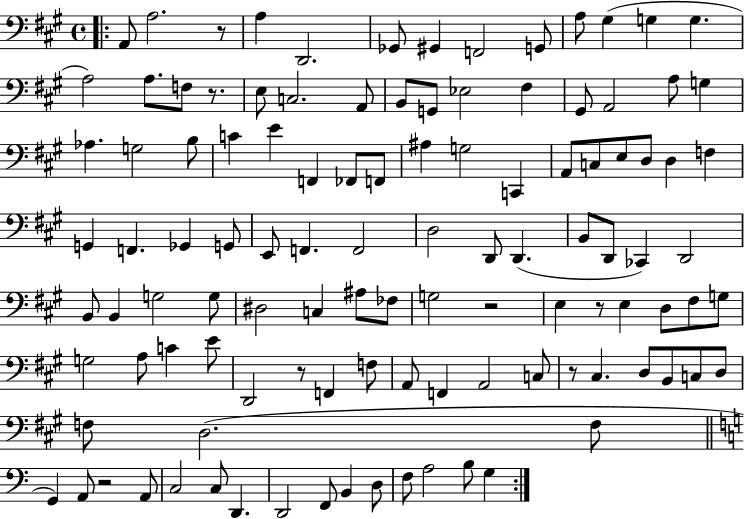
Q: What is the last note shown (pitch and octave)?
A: G3